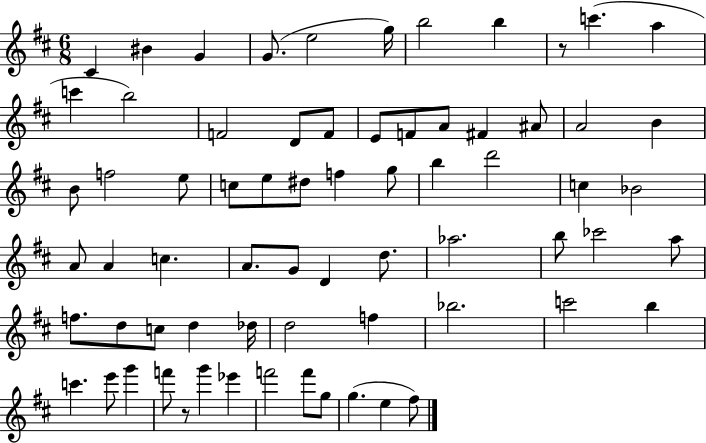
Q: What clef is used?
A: treble